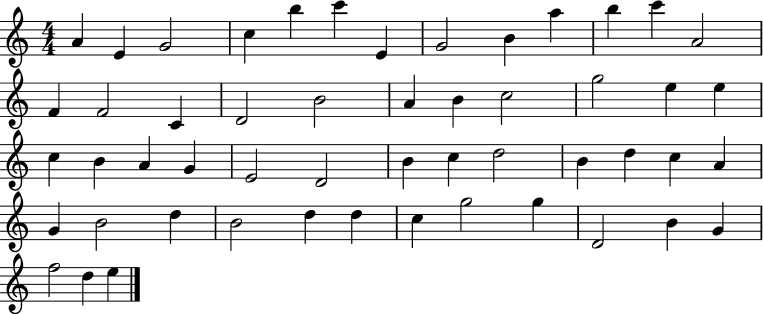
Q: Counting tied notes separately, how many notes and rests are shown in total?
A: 52